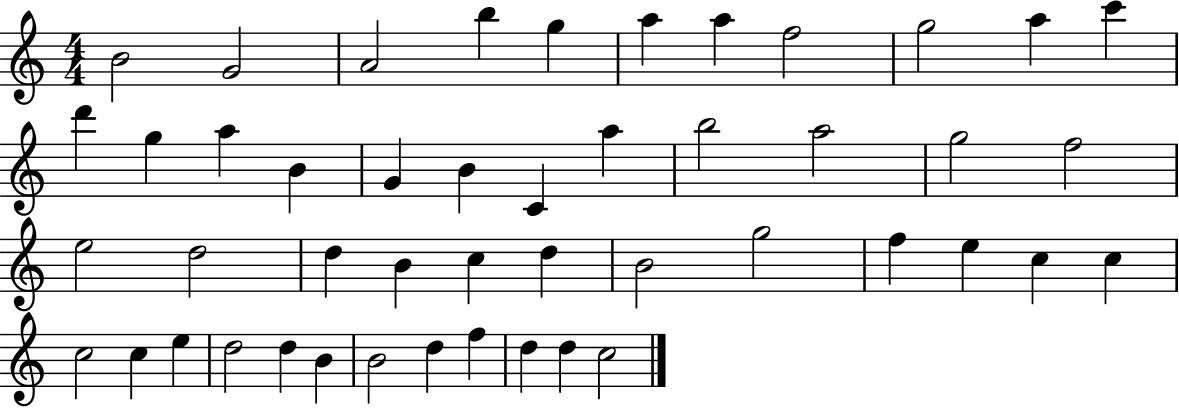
B4/h G4/h A4/h B5/q G5/q A5/q A5/q F5/h G5/h A5/q C6/q D6/q G5/q A5/q B4/q G4/q B4/q C4/q A5/q B5/h A5/h G5/h F5/h E5/h D5/h D5/q B4/q C5/q D5/q B4/h G5/h F5/q E5/q C5/q C5/q C5/h C5/q E5/q D5/h D5/q B4/q B4/h D5/q F5/q D5/q D5/q C5/h